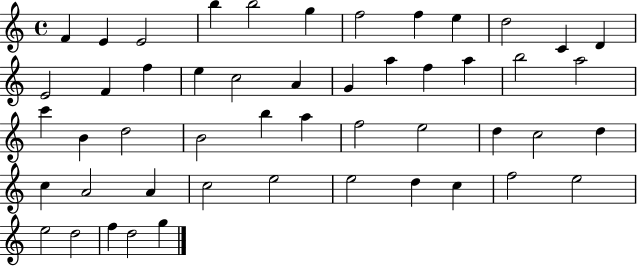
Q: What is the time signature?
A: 4/4